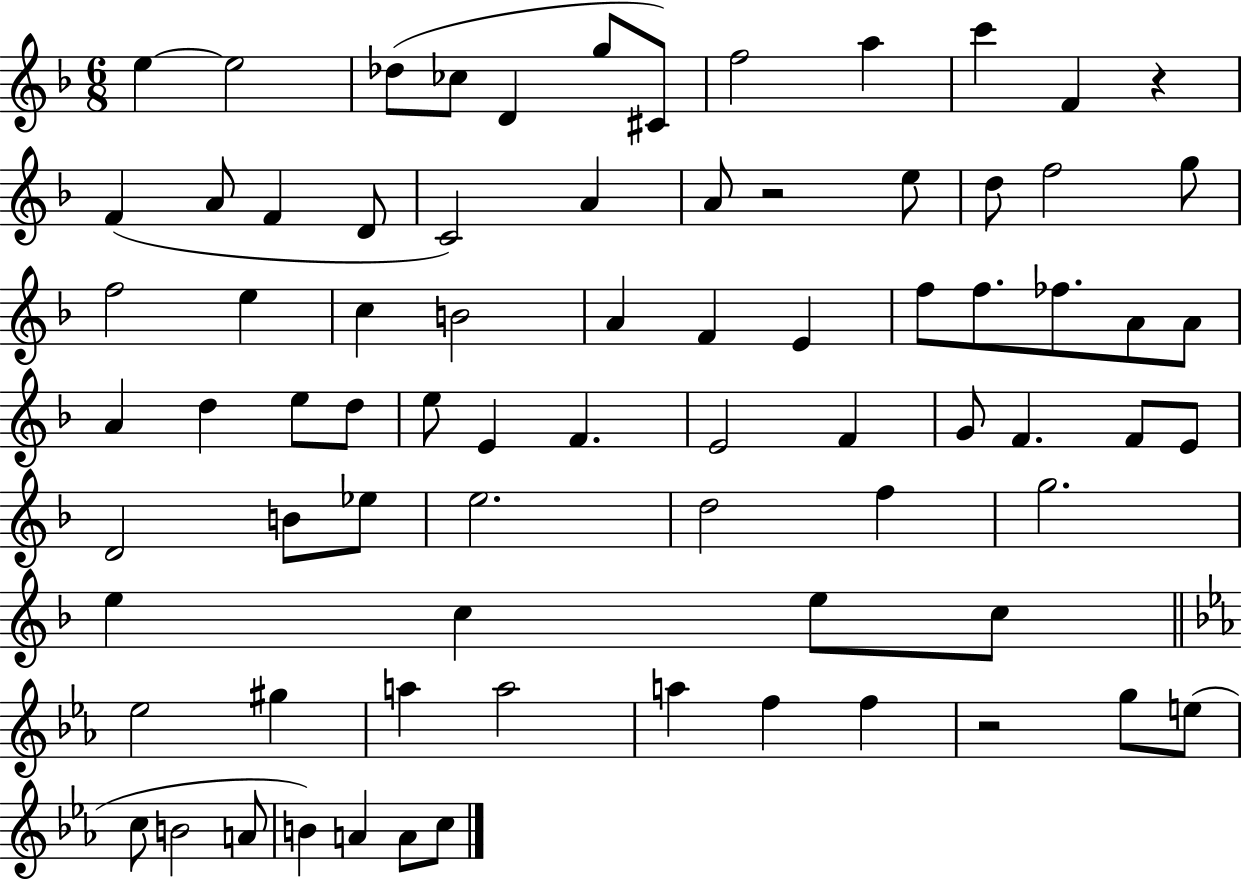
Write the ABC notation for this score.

X:1
T:
M:6/8
L:1/8
K:F
e2- e4 | (_d _c =D2 g ^C) | f4 a2 | c'2 F2 z2 |
(F2 A F2 D | C4) A2 | A z4 e | d f4 g |
f4 e2 | c2 =B4 | A2 F2 E2 | f f3/2 _f3/2 A A |
A2 d2 e d | e E2 F3 | E4 F2 | G F3 F E |
D4 =B _e | e6 | d4 f2 | g6 |
e2 c2 e c ||
K:Eb
e4 ^g2 | =a2 =a4 | =a2 f2 f2 | z4 g (=e |
c =B4 =A | =B2) =A2 =A c |]